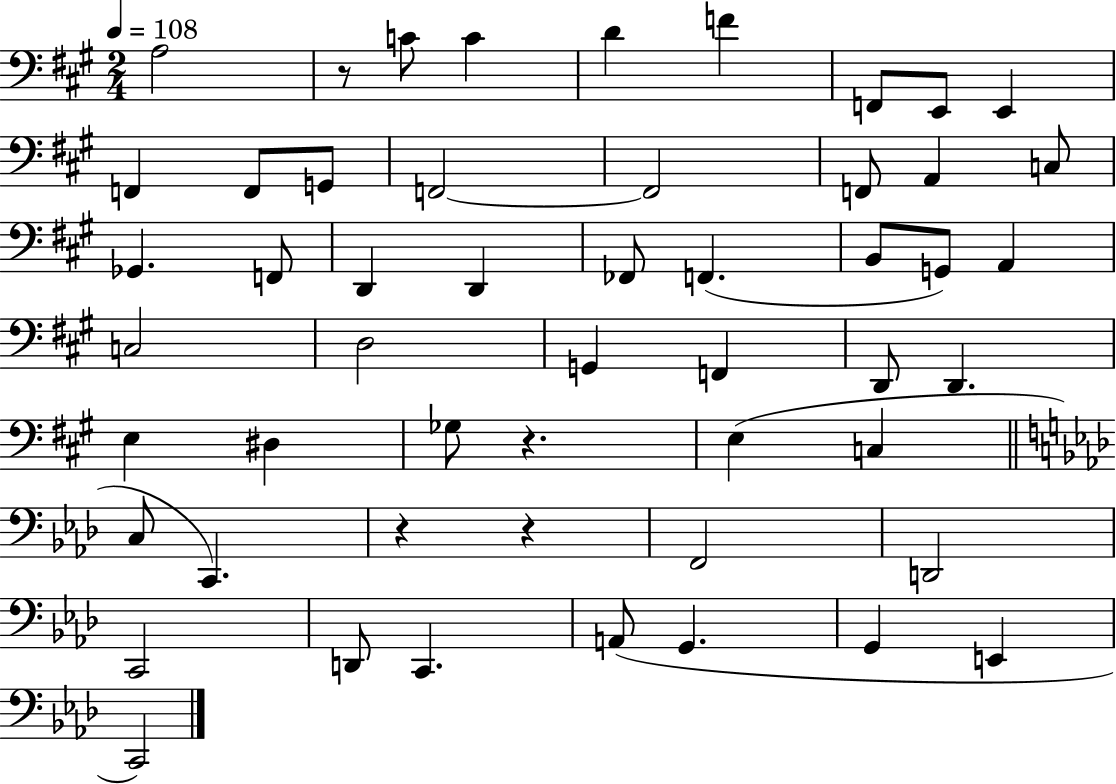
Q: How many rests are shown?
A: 4